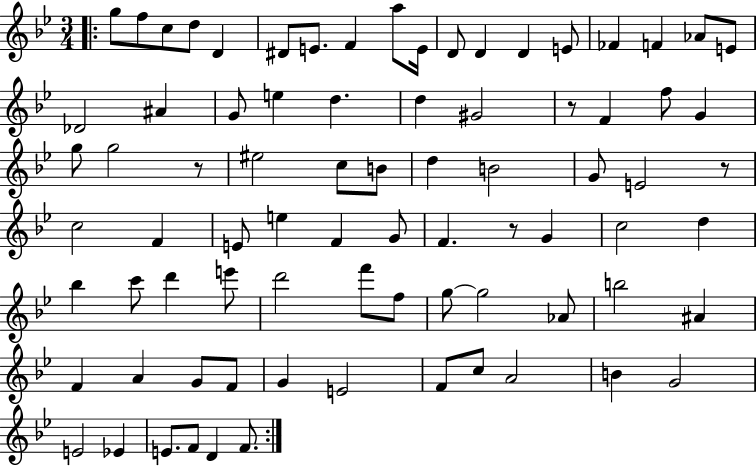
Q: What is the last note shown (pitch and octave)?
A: F4